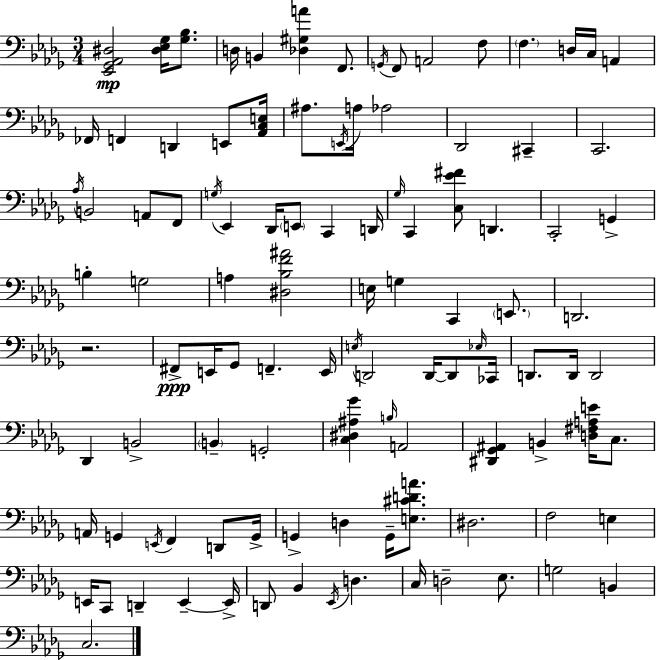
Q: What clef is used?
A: bass